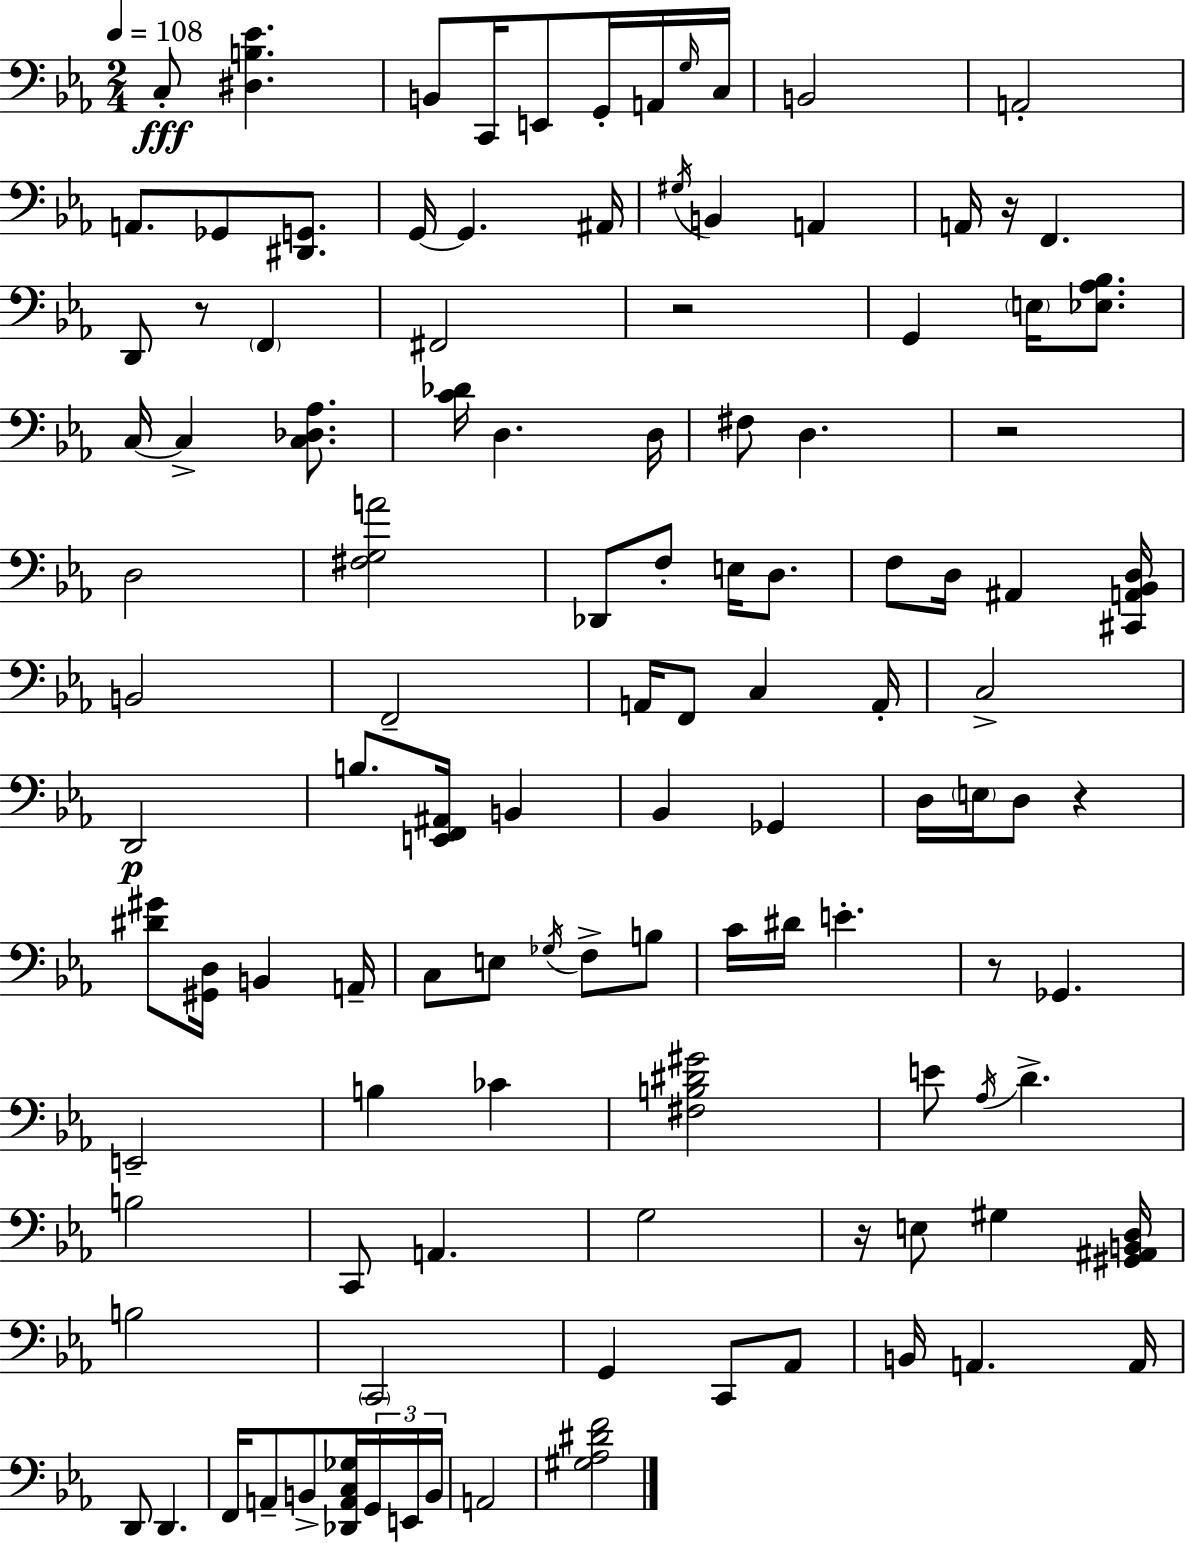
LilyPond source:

{
  \clef bass
  \numericTimeSignature
  \time 2/4
  \key c \minor
  \tempo 4 = 108
  c8-.\fff <dis b ees'>4. | b,8 c,16 e,8 g,16-. a,16 \grace { g16 } c16 | b,2 | a,2-. | \break a,8. ges,8 <dis, g,>8. | g,16~ g,4. ais,16 | \acciaccatura { gis16 } b,4 a,4 | a,16 r16 f,4. | \break d,8 r8 \parenthesize f,4 | fis,2 | r2 | g,4 \parenthesize e16 <ees aes bes>8. | \break c16~ c4-> <c des aes>8. | <c' des'>16 d4. d16 | fis8 d4. | r2 | \break d2 | <fis g a'>2 | des,8 f8-. e16 d8. | f8 d16 ais,4 <cis, a, bes, d>16 | \break b,2 | f,2-- | a,16 f,8 c4 a,16-. | c2-> | \break d,2\p | b8. <e, f, ais,>16 b,4 | bes,4 ges,4 | d16 \parenthesize e16 d8 r4 | \break <dis' gis'>8 <gis, d>16 b,4 a,16-- | c8 e8 \acciaccatura { ges16 } f8-> b8 | c'16 dis'16 e'4.-. | r8 ges,4. | \break e,2-- | b4 ces'4 | <fis b dis' gis'>2 | e'8 \acciaccatura { aes16 } d'4.-> | \break b2 | c,8 a,4. | g2 | r16 e8 gis4 <gis, ais, b, d>16 | \break b2 | \parenthesize c,2 | g,4 c,8 aes,8 | b,16 a,4. a,16 | \break d,8 d,4. | f,16 a,8-- b,8-> <des, a, c ges>16 \tuplet 3/2 { g,16 e,16 b,16 } | a,2 | <gis aes dis' f'>2 | \break \bar "|."
}